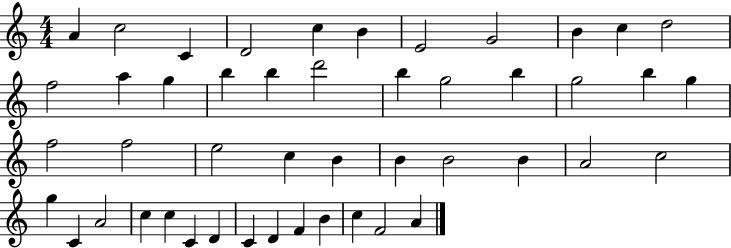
X:1
T:
M:4/4
L:1/8
K:C
A2 c4 C2 | D4 c2 B2 | E4 G4 | B2 c2 d4 |
f4 a2 g2 | b2 b2 d'4 | b2 g4 b2 | g4 b2 g2 |
f4 f4 | e4 c2 B2 | B2 B4 B2 | A4 c4 |
g2 C2 A4 | c2 c2 C2 D2 | C2 D2 F2 B2 | c2 F4 A2 |]